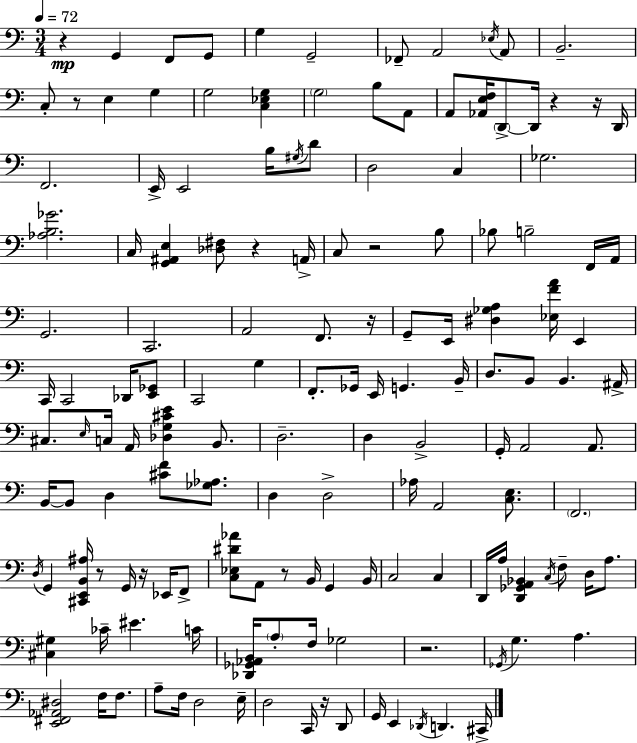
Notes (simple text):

R/q G2/q F2/e G2/e G3/q G2/h Fb2/e A2/h {Eb3/s} A2/e B2/h. C3/e R/e E3/q G3/q G3/h [C3,Eb3,G3]/q G3/h B3/e A2/e A2/e [Ab2,E3,F3]/s D2/e D2/s R/q R/s D2/s F2/h. E2/s E2/h B3/s {G#3/s} D4/e D3/h C3/q Gb3/h. [Ab3,B3,Gb4]/h. C3/s [G2,A#2,E3]/q [Db3,F#3]/e R/q A2/s C3/e R/h B3/e Bb3/e B3/h F2/s A2/s G2/h. C2/h. A2/h F2/e. R/s G2/e E2/s [D#3,Gb3,A3]/q [Eb3,F4,A4]/s E2/q C2/s C2/h Db2/s [E2,Gb2]/e C2/h G3/q F2/e. Gb2/s E2/s G2/q. B2/s D3/e. B2/e B2/q. A#2/s C#3/e. {E3/s} C3/s A2/s [Db3,G3,C#4,E4]/q B2/e. D3/h. D3/q B2/h G2/s A2/h A2/e. B2/s B2/e D3/q [C#4,F4]/e [Gb3,Ab3]/e. D3/q D3/h Ab3/s A2/h [C3,E3]/e. F2/h. {D3/s} G2/q [C#2,E2,B2,A#3]/s R/e G2/s R/s Eb2/s F2/e [C3,Eb3,D#4,Ab4]/e A2/e R/e B2/s G2/q B2/s C3/h C3/q D2/s A3/s [D2,Gb2,A2,Bb2]/q {C3/s} F3/e D3/s A3/e. [C#3,G#3]/q Cb4/s E#4/q. C4/s [Db2,Gb2,Ab2,B2]/s A3/e F3/s Gb3/h R/h. {Gb2/s} G3/q. A3/q. [E2,F#2,Ab2,D#3]/h F3/s F3/e. A3/e F3/s D3/h E3/s D3/h C2/s R/s D2/e G2/s E2/q {Db2/s} D2/q. C#2/s